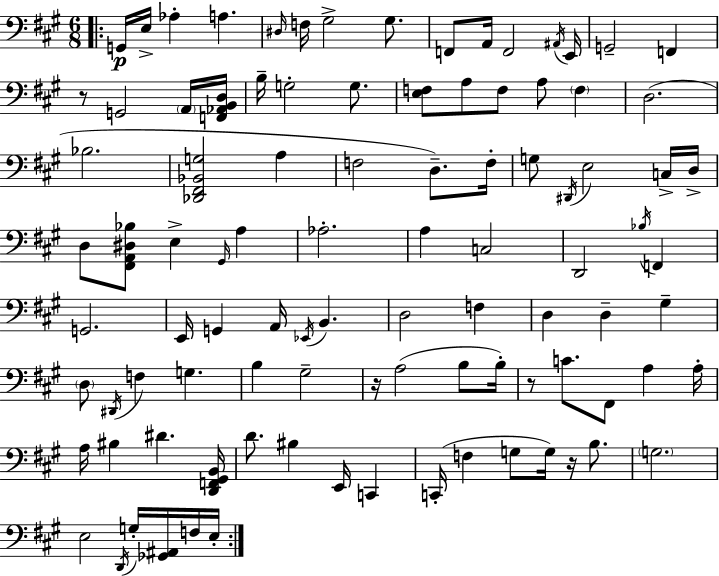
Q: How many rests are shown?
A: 4